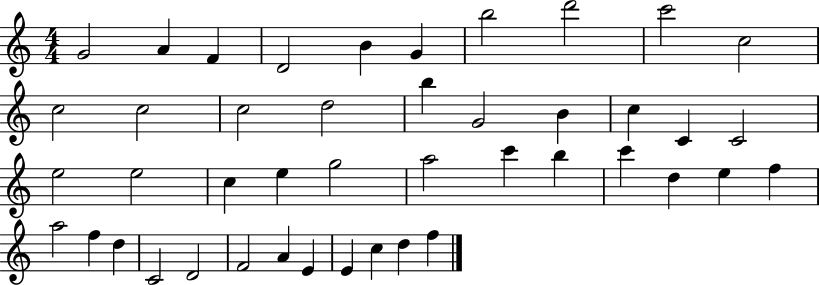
G4/h A4/q F4/q D4/h B4/q G4/q B5/h D6/h C6/h C5/h C5/h C5/h C5/h D5/h B5/q G4/h B4/q C5/q C4/q C4/h E5/h E5/h C5/q E5/q G5/h A5/h C6/q B5/q C6/q D5/q E5/q F5/q A5/h F5/q D5/q C4/h D4/h F4/h A4/q E4/q E4/q C5/q D5/q F5/q